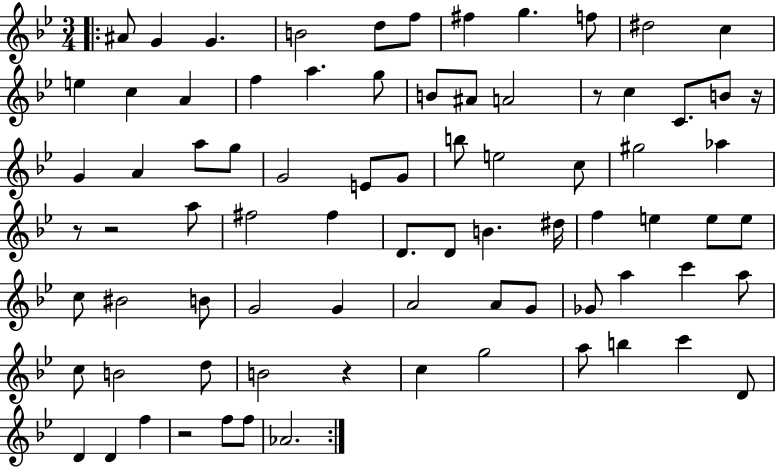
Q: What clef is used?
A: treble